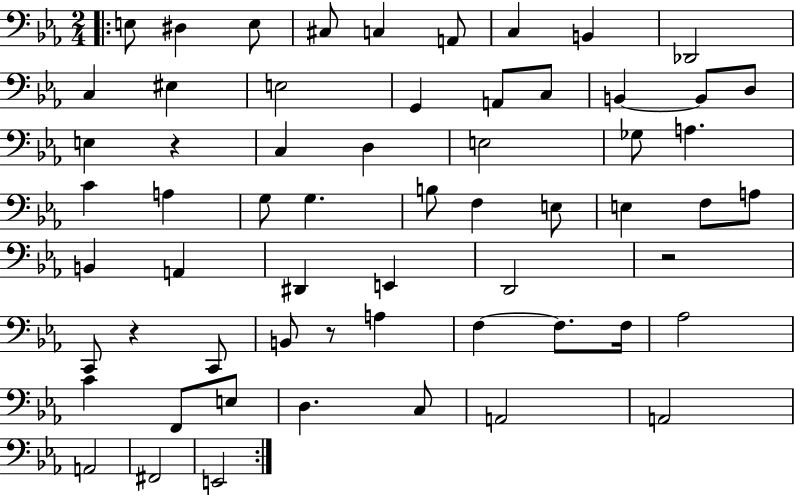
E3/e D#3/q E3/e C#3/e C3/q A2/e C3/q B2/q Db2/h C3/q E#3/q E3/h G2/q A2/e C3/e B2/q B2/e D3/e E3/q R/q C3/q D3/q E3/h Gb3/e A3/q. C4/q A3/q G3/e G3/q. B3/e F3/q E3/e E3/q F3/e A3/e B2/q A2/q D#2/q E2/q D2/h R/h C2/e R/q C2/e B2/e R/e A3/q F3/q F3/e. F3/s Ab3/h C4/q F2/e E3/e D3/q. C3/e A2/h A2/h A2/h F#2/h E2/h